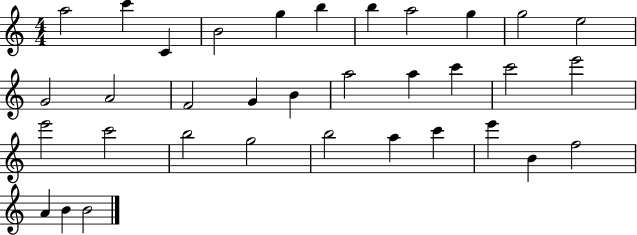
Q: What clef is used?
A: treble